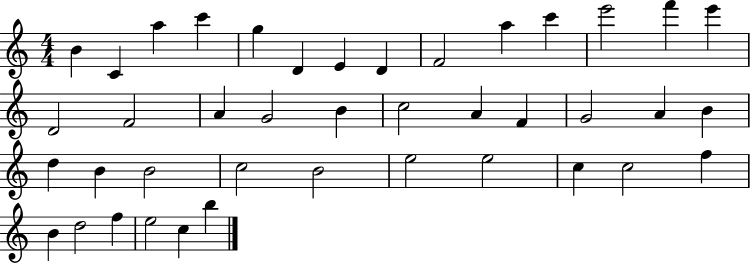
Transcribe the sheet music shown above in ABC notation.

X:1
T:
M:4/4
L:1/8
K:C
B2 C2 a2 c'2 | g2 D2 E2 D2 | F4 a2 c'2 | e'4 f'2 e'2 |
D4 F4 | A2 G4 B2 | c4 A2 F2 | G4 A2 B2 |
d2 B2 B4 | c4 B4 | e4 e4 | c2 c4 f2 |
B2 d4 f2 | e4 c2 b2 |]